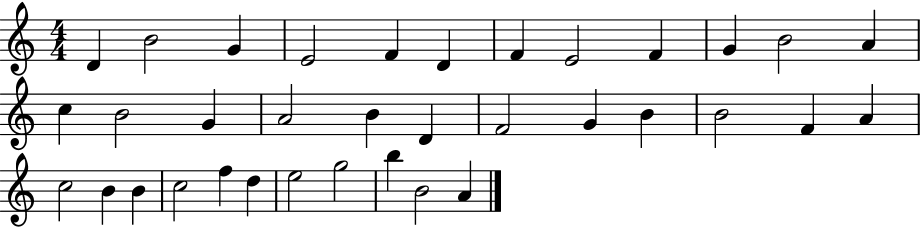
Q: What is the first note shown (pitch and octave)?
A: D4